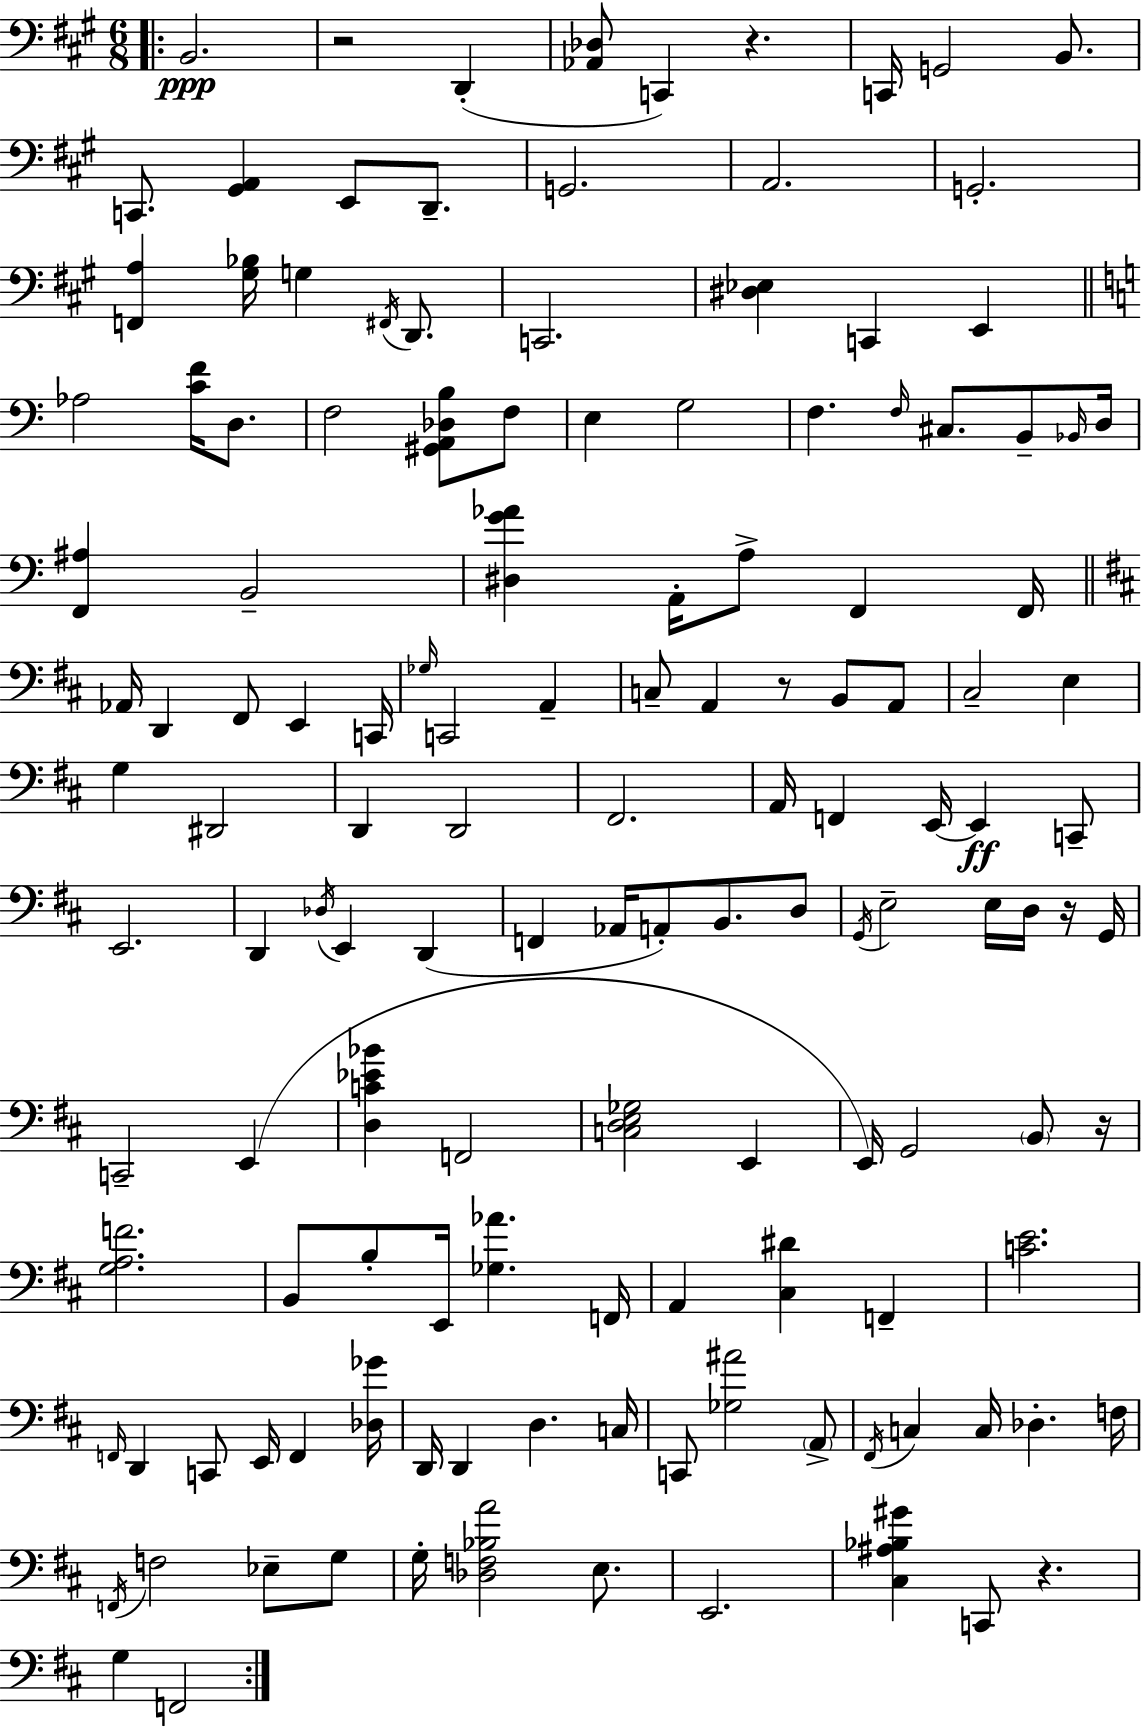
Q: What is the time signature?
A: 6/8